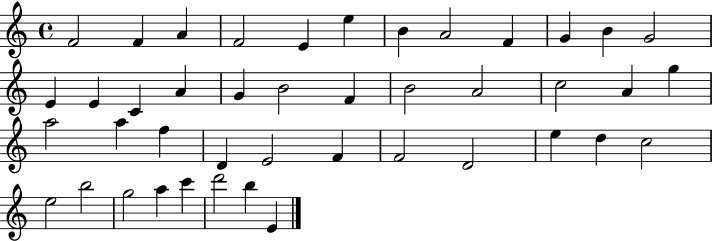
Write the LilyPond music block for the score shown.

{
  \clef treble
  \time 4/4
  \defaultTimeSignature
  \key c \major
  f'2 f'4 a'4 | f'2 e'4 e''4 | b'4 a'2 f'4 | g'4 b'4 g'2 | \break e'4 e'4 c'4 a'4 | g'4 b'2 f'4 | b'2 a'2 | c''2 a'4 g''4 | \break a''2 a''4 f''4 | d'4 e'2 f'4 | f'2 d'2 | e''4 d''4 c''2 | \break e''2 b''2 | g''2 a''4 c'''4 | d'''2 b''4 e'4 | \bar "|."
}